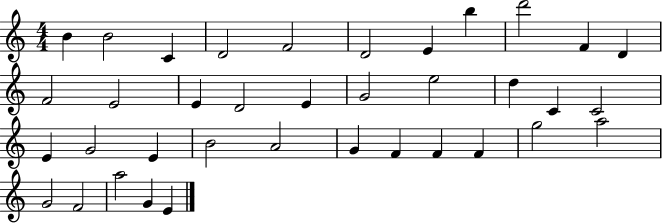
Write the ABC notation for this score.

X:1
T:
M:4/4
L:1/8
K:C
B2 B4 C2 | D4 F4 | D4 E2 b2 | d'4 F2 D2 |
F4 E4 | E2 D4 E2 | G4 e4 | d2 C2 C4 |
E2 G4 E2 | B4 A4 | G2 F2 F2 F2 | g4 a4 |
G4 F4 | a4 G2 E2 |]